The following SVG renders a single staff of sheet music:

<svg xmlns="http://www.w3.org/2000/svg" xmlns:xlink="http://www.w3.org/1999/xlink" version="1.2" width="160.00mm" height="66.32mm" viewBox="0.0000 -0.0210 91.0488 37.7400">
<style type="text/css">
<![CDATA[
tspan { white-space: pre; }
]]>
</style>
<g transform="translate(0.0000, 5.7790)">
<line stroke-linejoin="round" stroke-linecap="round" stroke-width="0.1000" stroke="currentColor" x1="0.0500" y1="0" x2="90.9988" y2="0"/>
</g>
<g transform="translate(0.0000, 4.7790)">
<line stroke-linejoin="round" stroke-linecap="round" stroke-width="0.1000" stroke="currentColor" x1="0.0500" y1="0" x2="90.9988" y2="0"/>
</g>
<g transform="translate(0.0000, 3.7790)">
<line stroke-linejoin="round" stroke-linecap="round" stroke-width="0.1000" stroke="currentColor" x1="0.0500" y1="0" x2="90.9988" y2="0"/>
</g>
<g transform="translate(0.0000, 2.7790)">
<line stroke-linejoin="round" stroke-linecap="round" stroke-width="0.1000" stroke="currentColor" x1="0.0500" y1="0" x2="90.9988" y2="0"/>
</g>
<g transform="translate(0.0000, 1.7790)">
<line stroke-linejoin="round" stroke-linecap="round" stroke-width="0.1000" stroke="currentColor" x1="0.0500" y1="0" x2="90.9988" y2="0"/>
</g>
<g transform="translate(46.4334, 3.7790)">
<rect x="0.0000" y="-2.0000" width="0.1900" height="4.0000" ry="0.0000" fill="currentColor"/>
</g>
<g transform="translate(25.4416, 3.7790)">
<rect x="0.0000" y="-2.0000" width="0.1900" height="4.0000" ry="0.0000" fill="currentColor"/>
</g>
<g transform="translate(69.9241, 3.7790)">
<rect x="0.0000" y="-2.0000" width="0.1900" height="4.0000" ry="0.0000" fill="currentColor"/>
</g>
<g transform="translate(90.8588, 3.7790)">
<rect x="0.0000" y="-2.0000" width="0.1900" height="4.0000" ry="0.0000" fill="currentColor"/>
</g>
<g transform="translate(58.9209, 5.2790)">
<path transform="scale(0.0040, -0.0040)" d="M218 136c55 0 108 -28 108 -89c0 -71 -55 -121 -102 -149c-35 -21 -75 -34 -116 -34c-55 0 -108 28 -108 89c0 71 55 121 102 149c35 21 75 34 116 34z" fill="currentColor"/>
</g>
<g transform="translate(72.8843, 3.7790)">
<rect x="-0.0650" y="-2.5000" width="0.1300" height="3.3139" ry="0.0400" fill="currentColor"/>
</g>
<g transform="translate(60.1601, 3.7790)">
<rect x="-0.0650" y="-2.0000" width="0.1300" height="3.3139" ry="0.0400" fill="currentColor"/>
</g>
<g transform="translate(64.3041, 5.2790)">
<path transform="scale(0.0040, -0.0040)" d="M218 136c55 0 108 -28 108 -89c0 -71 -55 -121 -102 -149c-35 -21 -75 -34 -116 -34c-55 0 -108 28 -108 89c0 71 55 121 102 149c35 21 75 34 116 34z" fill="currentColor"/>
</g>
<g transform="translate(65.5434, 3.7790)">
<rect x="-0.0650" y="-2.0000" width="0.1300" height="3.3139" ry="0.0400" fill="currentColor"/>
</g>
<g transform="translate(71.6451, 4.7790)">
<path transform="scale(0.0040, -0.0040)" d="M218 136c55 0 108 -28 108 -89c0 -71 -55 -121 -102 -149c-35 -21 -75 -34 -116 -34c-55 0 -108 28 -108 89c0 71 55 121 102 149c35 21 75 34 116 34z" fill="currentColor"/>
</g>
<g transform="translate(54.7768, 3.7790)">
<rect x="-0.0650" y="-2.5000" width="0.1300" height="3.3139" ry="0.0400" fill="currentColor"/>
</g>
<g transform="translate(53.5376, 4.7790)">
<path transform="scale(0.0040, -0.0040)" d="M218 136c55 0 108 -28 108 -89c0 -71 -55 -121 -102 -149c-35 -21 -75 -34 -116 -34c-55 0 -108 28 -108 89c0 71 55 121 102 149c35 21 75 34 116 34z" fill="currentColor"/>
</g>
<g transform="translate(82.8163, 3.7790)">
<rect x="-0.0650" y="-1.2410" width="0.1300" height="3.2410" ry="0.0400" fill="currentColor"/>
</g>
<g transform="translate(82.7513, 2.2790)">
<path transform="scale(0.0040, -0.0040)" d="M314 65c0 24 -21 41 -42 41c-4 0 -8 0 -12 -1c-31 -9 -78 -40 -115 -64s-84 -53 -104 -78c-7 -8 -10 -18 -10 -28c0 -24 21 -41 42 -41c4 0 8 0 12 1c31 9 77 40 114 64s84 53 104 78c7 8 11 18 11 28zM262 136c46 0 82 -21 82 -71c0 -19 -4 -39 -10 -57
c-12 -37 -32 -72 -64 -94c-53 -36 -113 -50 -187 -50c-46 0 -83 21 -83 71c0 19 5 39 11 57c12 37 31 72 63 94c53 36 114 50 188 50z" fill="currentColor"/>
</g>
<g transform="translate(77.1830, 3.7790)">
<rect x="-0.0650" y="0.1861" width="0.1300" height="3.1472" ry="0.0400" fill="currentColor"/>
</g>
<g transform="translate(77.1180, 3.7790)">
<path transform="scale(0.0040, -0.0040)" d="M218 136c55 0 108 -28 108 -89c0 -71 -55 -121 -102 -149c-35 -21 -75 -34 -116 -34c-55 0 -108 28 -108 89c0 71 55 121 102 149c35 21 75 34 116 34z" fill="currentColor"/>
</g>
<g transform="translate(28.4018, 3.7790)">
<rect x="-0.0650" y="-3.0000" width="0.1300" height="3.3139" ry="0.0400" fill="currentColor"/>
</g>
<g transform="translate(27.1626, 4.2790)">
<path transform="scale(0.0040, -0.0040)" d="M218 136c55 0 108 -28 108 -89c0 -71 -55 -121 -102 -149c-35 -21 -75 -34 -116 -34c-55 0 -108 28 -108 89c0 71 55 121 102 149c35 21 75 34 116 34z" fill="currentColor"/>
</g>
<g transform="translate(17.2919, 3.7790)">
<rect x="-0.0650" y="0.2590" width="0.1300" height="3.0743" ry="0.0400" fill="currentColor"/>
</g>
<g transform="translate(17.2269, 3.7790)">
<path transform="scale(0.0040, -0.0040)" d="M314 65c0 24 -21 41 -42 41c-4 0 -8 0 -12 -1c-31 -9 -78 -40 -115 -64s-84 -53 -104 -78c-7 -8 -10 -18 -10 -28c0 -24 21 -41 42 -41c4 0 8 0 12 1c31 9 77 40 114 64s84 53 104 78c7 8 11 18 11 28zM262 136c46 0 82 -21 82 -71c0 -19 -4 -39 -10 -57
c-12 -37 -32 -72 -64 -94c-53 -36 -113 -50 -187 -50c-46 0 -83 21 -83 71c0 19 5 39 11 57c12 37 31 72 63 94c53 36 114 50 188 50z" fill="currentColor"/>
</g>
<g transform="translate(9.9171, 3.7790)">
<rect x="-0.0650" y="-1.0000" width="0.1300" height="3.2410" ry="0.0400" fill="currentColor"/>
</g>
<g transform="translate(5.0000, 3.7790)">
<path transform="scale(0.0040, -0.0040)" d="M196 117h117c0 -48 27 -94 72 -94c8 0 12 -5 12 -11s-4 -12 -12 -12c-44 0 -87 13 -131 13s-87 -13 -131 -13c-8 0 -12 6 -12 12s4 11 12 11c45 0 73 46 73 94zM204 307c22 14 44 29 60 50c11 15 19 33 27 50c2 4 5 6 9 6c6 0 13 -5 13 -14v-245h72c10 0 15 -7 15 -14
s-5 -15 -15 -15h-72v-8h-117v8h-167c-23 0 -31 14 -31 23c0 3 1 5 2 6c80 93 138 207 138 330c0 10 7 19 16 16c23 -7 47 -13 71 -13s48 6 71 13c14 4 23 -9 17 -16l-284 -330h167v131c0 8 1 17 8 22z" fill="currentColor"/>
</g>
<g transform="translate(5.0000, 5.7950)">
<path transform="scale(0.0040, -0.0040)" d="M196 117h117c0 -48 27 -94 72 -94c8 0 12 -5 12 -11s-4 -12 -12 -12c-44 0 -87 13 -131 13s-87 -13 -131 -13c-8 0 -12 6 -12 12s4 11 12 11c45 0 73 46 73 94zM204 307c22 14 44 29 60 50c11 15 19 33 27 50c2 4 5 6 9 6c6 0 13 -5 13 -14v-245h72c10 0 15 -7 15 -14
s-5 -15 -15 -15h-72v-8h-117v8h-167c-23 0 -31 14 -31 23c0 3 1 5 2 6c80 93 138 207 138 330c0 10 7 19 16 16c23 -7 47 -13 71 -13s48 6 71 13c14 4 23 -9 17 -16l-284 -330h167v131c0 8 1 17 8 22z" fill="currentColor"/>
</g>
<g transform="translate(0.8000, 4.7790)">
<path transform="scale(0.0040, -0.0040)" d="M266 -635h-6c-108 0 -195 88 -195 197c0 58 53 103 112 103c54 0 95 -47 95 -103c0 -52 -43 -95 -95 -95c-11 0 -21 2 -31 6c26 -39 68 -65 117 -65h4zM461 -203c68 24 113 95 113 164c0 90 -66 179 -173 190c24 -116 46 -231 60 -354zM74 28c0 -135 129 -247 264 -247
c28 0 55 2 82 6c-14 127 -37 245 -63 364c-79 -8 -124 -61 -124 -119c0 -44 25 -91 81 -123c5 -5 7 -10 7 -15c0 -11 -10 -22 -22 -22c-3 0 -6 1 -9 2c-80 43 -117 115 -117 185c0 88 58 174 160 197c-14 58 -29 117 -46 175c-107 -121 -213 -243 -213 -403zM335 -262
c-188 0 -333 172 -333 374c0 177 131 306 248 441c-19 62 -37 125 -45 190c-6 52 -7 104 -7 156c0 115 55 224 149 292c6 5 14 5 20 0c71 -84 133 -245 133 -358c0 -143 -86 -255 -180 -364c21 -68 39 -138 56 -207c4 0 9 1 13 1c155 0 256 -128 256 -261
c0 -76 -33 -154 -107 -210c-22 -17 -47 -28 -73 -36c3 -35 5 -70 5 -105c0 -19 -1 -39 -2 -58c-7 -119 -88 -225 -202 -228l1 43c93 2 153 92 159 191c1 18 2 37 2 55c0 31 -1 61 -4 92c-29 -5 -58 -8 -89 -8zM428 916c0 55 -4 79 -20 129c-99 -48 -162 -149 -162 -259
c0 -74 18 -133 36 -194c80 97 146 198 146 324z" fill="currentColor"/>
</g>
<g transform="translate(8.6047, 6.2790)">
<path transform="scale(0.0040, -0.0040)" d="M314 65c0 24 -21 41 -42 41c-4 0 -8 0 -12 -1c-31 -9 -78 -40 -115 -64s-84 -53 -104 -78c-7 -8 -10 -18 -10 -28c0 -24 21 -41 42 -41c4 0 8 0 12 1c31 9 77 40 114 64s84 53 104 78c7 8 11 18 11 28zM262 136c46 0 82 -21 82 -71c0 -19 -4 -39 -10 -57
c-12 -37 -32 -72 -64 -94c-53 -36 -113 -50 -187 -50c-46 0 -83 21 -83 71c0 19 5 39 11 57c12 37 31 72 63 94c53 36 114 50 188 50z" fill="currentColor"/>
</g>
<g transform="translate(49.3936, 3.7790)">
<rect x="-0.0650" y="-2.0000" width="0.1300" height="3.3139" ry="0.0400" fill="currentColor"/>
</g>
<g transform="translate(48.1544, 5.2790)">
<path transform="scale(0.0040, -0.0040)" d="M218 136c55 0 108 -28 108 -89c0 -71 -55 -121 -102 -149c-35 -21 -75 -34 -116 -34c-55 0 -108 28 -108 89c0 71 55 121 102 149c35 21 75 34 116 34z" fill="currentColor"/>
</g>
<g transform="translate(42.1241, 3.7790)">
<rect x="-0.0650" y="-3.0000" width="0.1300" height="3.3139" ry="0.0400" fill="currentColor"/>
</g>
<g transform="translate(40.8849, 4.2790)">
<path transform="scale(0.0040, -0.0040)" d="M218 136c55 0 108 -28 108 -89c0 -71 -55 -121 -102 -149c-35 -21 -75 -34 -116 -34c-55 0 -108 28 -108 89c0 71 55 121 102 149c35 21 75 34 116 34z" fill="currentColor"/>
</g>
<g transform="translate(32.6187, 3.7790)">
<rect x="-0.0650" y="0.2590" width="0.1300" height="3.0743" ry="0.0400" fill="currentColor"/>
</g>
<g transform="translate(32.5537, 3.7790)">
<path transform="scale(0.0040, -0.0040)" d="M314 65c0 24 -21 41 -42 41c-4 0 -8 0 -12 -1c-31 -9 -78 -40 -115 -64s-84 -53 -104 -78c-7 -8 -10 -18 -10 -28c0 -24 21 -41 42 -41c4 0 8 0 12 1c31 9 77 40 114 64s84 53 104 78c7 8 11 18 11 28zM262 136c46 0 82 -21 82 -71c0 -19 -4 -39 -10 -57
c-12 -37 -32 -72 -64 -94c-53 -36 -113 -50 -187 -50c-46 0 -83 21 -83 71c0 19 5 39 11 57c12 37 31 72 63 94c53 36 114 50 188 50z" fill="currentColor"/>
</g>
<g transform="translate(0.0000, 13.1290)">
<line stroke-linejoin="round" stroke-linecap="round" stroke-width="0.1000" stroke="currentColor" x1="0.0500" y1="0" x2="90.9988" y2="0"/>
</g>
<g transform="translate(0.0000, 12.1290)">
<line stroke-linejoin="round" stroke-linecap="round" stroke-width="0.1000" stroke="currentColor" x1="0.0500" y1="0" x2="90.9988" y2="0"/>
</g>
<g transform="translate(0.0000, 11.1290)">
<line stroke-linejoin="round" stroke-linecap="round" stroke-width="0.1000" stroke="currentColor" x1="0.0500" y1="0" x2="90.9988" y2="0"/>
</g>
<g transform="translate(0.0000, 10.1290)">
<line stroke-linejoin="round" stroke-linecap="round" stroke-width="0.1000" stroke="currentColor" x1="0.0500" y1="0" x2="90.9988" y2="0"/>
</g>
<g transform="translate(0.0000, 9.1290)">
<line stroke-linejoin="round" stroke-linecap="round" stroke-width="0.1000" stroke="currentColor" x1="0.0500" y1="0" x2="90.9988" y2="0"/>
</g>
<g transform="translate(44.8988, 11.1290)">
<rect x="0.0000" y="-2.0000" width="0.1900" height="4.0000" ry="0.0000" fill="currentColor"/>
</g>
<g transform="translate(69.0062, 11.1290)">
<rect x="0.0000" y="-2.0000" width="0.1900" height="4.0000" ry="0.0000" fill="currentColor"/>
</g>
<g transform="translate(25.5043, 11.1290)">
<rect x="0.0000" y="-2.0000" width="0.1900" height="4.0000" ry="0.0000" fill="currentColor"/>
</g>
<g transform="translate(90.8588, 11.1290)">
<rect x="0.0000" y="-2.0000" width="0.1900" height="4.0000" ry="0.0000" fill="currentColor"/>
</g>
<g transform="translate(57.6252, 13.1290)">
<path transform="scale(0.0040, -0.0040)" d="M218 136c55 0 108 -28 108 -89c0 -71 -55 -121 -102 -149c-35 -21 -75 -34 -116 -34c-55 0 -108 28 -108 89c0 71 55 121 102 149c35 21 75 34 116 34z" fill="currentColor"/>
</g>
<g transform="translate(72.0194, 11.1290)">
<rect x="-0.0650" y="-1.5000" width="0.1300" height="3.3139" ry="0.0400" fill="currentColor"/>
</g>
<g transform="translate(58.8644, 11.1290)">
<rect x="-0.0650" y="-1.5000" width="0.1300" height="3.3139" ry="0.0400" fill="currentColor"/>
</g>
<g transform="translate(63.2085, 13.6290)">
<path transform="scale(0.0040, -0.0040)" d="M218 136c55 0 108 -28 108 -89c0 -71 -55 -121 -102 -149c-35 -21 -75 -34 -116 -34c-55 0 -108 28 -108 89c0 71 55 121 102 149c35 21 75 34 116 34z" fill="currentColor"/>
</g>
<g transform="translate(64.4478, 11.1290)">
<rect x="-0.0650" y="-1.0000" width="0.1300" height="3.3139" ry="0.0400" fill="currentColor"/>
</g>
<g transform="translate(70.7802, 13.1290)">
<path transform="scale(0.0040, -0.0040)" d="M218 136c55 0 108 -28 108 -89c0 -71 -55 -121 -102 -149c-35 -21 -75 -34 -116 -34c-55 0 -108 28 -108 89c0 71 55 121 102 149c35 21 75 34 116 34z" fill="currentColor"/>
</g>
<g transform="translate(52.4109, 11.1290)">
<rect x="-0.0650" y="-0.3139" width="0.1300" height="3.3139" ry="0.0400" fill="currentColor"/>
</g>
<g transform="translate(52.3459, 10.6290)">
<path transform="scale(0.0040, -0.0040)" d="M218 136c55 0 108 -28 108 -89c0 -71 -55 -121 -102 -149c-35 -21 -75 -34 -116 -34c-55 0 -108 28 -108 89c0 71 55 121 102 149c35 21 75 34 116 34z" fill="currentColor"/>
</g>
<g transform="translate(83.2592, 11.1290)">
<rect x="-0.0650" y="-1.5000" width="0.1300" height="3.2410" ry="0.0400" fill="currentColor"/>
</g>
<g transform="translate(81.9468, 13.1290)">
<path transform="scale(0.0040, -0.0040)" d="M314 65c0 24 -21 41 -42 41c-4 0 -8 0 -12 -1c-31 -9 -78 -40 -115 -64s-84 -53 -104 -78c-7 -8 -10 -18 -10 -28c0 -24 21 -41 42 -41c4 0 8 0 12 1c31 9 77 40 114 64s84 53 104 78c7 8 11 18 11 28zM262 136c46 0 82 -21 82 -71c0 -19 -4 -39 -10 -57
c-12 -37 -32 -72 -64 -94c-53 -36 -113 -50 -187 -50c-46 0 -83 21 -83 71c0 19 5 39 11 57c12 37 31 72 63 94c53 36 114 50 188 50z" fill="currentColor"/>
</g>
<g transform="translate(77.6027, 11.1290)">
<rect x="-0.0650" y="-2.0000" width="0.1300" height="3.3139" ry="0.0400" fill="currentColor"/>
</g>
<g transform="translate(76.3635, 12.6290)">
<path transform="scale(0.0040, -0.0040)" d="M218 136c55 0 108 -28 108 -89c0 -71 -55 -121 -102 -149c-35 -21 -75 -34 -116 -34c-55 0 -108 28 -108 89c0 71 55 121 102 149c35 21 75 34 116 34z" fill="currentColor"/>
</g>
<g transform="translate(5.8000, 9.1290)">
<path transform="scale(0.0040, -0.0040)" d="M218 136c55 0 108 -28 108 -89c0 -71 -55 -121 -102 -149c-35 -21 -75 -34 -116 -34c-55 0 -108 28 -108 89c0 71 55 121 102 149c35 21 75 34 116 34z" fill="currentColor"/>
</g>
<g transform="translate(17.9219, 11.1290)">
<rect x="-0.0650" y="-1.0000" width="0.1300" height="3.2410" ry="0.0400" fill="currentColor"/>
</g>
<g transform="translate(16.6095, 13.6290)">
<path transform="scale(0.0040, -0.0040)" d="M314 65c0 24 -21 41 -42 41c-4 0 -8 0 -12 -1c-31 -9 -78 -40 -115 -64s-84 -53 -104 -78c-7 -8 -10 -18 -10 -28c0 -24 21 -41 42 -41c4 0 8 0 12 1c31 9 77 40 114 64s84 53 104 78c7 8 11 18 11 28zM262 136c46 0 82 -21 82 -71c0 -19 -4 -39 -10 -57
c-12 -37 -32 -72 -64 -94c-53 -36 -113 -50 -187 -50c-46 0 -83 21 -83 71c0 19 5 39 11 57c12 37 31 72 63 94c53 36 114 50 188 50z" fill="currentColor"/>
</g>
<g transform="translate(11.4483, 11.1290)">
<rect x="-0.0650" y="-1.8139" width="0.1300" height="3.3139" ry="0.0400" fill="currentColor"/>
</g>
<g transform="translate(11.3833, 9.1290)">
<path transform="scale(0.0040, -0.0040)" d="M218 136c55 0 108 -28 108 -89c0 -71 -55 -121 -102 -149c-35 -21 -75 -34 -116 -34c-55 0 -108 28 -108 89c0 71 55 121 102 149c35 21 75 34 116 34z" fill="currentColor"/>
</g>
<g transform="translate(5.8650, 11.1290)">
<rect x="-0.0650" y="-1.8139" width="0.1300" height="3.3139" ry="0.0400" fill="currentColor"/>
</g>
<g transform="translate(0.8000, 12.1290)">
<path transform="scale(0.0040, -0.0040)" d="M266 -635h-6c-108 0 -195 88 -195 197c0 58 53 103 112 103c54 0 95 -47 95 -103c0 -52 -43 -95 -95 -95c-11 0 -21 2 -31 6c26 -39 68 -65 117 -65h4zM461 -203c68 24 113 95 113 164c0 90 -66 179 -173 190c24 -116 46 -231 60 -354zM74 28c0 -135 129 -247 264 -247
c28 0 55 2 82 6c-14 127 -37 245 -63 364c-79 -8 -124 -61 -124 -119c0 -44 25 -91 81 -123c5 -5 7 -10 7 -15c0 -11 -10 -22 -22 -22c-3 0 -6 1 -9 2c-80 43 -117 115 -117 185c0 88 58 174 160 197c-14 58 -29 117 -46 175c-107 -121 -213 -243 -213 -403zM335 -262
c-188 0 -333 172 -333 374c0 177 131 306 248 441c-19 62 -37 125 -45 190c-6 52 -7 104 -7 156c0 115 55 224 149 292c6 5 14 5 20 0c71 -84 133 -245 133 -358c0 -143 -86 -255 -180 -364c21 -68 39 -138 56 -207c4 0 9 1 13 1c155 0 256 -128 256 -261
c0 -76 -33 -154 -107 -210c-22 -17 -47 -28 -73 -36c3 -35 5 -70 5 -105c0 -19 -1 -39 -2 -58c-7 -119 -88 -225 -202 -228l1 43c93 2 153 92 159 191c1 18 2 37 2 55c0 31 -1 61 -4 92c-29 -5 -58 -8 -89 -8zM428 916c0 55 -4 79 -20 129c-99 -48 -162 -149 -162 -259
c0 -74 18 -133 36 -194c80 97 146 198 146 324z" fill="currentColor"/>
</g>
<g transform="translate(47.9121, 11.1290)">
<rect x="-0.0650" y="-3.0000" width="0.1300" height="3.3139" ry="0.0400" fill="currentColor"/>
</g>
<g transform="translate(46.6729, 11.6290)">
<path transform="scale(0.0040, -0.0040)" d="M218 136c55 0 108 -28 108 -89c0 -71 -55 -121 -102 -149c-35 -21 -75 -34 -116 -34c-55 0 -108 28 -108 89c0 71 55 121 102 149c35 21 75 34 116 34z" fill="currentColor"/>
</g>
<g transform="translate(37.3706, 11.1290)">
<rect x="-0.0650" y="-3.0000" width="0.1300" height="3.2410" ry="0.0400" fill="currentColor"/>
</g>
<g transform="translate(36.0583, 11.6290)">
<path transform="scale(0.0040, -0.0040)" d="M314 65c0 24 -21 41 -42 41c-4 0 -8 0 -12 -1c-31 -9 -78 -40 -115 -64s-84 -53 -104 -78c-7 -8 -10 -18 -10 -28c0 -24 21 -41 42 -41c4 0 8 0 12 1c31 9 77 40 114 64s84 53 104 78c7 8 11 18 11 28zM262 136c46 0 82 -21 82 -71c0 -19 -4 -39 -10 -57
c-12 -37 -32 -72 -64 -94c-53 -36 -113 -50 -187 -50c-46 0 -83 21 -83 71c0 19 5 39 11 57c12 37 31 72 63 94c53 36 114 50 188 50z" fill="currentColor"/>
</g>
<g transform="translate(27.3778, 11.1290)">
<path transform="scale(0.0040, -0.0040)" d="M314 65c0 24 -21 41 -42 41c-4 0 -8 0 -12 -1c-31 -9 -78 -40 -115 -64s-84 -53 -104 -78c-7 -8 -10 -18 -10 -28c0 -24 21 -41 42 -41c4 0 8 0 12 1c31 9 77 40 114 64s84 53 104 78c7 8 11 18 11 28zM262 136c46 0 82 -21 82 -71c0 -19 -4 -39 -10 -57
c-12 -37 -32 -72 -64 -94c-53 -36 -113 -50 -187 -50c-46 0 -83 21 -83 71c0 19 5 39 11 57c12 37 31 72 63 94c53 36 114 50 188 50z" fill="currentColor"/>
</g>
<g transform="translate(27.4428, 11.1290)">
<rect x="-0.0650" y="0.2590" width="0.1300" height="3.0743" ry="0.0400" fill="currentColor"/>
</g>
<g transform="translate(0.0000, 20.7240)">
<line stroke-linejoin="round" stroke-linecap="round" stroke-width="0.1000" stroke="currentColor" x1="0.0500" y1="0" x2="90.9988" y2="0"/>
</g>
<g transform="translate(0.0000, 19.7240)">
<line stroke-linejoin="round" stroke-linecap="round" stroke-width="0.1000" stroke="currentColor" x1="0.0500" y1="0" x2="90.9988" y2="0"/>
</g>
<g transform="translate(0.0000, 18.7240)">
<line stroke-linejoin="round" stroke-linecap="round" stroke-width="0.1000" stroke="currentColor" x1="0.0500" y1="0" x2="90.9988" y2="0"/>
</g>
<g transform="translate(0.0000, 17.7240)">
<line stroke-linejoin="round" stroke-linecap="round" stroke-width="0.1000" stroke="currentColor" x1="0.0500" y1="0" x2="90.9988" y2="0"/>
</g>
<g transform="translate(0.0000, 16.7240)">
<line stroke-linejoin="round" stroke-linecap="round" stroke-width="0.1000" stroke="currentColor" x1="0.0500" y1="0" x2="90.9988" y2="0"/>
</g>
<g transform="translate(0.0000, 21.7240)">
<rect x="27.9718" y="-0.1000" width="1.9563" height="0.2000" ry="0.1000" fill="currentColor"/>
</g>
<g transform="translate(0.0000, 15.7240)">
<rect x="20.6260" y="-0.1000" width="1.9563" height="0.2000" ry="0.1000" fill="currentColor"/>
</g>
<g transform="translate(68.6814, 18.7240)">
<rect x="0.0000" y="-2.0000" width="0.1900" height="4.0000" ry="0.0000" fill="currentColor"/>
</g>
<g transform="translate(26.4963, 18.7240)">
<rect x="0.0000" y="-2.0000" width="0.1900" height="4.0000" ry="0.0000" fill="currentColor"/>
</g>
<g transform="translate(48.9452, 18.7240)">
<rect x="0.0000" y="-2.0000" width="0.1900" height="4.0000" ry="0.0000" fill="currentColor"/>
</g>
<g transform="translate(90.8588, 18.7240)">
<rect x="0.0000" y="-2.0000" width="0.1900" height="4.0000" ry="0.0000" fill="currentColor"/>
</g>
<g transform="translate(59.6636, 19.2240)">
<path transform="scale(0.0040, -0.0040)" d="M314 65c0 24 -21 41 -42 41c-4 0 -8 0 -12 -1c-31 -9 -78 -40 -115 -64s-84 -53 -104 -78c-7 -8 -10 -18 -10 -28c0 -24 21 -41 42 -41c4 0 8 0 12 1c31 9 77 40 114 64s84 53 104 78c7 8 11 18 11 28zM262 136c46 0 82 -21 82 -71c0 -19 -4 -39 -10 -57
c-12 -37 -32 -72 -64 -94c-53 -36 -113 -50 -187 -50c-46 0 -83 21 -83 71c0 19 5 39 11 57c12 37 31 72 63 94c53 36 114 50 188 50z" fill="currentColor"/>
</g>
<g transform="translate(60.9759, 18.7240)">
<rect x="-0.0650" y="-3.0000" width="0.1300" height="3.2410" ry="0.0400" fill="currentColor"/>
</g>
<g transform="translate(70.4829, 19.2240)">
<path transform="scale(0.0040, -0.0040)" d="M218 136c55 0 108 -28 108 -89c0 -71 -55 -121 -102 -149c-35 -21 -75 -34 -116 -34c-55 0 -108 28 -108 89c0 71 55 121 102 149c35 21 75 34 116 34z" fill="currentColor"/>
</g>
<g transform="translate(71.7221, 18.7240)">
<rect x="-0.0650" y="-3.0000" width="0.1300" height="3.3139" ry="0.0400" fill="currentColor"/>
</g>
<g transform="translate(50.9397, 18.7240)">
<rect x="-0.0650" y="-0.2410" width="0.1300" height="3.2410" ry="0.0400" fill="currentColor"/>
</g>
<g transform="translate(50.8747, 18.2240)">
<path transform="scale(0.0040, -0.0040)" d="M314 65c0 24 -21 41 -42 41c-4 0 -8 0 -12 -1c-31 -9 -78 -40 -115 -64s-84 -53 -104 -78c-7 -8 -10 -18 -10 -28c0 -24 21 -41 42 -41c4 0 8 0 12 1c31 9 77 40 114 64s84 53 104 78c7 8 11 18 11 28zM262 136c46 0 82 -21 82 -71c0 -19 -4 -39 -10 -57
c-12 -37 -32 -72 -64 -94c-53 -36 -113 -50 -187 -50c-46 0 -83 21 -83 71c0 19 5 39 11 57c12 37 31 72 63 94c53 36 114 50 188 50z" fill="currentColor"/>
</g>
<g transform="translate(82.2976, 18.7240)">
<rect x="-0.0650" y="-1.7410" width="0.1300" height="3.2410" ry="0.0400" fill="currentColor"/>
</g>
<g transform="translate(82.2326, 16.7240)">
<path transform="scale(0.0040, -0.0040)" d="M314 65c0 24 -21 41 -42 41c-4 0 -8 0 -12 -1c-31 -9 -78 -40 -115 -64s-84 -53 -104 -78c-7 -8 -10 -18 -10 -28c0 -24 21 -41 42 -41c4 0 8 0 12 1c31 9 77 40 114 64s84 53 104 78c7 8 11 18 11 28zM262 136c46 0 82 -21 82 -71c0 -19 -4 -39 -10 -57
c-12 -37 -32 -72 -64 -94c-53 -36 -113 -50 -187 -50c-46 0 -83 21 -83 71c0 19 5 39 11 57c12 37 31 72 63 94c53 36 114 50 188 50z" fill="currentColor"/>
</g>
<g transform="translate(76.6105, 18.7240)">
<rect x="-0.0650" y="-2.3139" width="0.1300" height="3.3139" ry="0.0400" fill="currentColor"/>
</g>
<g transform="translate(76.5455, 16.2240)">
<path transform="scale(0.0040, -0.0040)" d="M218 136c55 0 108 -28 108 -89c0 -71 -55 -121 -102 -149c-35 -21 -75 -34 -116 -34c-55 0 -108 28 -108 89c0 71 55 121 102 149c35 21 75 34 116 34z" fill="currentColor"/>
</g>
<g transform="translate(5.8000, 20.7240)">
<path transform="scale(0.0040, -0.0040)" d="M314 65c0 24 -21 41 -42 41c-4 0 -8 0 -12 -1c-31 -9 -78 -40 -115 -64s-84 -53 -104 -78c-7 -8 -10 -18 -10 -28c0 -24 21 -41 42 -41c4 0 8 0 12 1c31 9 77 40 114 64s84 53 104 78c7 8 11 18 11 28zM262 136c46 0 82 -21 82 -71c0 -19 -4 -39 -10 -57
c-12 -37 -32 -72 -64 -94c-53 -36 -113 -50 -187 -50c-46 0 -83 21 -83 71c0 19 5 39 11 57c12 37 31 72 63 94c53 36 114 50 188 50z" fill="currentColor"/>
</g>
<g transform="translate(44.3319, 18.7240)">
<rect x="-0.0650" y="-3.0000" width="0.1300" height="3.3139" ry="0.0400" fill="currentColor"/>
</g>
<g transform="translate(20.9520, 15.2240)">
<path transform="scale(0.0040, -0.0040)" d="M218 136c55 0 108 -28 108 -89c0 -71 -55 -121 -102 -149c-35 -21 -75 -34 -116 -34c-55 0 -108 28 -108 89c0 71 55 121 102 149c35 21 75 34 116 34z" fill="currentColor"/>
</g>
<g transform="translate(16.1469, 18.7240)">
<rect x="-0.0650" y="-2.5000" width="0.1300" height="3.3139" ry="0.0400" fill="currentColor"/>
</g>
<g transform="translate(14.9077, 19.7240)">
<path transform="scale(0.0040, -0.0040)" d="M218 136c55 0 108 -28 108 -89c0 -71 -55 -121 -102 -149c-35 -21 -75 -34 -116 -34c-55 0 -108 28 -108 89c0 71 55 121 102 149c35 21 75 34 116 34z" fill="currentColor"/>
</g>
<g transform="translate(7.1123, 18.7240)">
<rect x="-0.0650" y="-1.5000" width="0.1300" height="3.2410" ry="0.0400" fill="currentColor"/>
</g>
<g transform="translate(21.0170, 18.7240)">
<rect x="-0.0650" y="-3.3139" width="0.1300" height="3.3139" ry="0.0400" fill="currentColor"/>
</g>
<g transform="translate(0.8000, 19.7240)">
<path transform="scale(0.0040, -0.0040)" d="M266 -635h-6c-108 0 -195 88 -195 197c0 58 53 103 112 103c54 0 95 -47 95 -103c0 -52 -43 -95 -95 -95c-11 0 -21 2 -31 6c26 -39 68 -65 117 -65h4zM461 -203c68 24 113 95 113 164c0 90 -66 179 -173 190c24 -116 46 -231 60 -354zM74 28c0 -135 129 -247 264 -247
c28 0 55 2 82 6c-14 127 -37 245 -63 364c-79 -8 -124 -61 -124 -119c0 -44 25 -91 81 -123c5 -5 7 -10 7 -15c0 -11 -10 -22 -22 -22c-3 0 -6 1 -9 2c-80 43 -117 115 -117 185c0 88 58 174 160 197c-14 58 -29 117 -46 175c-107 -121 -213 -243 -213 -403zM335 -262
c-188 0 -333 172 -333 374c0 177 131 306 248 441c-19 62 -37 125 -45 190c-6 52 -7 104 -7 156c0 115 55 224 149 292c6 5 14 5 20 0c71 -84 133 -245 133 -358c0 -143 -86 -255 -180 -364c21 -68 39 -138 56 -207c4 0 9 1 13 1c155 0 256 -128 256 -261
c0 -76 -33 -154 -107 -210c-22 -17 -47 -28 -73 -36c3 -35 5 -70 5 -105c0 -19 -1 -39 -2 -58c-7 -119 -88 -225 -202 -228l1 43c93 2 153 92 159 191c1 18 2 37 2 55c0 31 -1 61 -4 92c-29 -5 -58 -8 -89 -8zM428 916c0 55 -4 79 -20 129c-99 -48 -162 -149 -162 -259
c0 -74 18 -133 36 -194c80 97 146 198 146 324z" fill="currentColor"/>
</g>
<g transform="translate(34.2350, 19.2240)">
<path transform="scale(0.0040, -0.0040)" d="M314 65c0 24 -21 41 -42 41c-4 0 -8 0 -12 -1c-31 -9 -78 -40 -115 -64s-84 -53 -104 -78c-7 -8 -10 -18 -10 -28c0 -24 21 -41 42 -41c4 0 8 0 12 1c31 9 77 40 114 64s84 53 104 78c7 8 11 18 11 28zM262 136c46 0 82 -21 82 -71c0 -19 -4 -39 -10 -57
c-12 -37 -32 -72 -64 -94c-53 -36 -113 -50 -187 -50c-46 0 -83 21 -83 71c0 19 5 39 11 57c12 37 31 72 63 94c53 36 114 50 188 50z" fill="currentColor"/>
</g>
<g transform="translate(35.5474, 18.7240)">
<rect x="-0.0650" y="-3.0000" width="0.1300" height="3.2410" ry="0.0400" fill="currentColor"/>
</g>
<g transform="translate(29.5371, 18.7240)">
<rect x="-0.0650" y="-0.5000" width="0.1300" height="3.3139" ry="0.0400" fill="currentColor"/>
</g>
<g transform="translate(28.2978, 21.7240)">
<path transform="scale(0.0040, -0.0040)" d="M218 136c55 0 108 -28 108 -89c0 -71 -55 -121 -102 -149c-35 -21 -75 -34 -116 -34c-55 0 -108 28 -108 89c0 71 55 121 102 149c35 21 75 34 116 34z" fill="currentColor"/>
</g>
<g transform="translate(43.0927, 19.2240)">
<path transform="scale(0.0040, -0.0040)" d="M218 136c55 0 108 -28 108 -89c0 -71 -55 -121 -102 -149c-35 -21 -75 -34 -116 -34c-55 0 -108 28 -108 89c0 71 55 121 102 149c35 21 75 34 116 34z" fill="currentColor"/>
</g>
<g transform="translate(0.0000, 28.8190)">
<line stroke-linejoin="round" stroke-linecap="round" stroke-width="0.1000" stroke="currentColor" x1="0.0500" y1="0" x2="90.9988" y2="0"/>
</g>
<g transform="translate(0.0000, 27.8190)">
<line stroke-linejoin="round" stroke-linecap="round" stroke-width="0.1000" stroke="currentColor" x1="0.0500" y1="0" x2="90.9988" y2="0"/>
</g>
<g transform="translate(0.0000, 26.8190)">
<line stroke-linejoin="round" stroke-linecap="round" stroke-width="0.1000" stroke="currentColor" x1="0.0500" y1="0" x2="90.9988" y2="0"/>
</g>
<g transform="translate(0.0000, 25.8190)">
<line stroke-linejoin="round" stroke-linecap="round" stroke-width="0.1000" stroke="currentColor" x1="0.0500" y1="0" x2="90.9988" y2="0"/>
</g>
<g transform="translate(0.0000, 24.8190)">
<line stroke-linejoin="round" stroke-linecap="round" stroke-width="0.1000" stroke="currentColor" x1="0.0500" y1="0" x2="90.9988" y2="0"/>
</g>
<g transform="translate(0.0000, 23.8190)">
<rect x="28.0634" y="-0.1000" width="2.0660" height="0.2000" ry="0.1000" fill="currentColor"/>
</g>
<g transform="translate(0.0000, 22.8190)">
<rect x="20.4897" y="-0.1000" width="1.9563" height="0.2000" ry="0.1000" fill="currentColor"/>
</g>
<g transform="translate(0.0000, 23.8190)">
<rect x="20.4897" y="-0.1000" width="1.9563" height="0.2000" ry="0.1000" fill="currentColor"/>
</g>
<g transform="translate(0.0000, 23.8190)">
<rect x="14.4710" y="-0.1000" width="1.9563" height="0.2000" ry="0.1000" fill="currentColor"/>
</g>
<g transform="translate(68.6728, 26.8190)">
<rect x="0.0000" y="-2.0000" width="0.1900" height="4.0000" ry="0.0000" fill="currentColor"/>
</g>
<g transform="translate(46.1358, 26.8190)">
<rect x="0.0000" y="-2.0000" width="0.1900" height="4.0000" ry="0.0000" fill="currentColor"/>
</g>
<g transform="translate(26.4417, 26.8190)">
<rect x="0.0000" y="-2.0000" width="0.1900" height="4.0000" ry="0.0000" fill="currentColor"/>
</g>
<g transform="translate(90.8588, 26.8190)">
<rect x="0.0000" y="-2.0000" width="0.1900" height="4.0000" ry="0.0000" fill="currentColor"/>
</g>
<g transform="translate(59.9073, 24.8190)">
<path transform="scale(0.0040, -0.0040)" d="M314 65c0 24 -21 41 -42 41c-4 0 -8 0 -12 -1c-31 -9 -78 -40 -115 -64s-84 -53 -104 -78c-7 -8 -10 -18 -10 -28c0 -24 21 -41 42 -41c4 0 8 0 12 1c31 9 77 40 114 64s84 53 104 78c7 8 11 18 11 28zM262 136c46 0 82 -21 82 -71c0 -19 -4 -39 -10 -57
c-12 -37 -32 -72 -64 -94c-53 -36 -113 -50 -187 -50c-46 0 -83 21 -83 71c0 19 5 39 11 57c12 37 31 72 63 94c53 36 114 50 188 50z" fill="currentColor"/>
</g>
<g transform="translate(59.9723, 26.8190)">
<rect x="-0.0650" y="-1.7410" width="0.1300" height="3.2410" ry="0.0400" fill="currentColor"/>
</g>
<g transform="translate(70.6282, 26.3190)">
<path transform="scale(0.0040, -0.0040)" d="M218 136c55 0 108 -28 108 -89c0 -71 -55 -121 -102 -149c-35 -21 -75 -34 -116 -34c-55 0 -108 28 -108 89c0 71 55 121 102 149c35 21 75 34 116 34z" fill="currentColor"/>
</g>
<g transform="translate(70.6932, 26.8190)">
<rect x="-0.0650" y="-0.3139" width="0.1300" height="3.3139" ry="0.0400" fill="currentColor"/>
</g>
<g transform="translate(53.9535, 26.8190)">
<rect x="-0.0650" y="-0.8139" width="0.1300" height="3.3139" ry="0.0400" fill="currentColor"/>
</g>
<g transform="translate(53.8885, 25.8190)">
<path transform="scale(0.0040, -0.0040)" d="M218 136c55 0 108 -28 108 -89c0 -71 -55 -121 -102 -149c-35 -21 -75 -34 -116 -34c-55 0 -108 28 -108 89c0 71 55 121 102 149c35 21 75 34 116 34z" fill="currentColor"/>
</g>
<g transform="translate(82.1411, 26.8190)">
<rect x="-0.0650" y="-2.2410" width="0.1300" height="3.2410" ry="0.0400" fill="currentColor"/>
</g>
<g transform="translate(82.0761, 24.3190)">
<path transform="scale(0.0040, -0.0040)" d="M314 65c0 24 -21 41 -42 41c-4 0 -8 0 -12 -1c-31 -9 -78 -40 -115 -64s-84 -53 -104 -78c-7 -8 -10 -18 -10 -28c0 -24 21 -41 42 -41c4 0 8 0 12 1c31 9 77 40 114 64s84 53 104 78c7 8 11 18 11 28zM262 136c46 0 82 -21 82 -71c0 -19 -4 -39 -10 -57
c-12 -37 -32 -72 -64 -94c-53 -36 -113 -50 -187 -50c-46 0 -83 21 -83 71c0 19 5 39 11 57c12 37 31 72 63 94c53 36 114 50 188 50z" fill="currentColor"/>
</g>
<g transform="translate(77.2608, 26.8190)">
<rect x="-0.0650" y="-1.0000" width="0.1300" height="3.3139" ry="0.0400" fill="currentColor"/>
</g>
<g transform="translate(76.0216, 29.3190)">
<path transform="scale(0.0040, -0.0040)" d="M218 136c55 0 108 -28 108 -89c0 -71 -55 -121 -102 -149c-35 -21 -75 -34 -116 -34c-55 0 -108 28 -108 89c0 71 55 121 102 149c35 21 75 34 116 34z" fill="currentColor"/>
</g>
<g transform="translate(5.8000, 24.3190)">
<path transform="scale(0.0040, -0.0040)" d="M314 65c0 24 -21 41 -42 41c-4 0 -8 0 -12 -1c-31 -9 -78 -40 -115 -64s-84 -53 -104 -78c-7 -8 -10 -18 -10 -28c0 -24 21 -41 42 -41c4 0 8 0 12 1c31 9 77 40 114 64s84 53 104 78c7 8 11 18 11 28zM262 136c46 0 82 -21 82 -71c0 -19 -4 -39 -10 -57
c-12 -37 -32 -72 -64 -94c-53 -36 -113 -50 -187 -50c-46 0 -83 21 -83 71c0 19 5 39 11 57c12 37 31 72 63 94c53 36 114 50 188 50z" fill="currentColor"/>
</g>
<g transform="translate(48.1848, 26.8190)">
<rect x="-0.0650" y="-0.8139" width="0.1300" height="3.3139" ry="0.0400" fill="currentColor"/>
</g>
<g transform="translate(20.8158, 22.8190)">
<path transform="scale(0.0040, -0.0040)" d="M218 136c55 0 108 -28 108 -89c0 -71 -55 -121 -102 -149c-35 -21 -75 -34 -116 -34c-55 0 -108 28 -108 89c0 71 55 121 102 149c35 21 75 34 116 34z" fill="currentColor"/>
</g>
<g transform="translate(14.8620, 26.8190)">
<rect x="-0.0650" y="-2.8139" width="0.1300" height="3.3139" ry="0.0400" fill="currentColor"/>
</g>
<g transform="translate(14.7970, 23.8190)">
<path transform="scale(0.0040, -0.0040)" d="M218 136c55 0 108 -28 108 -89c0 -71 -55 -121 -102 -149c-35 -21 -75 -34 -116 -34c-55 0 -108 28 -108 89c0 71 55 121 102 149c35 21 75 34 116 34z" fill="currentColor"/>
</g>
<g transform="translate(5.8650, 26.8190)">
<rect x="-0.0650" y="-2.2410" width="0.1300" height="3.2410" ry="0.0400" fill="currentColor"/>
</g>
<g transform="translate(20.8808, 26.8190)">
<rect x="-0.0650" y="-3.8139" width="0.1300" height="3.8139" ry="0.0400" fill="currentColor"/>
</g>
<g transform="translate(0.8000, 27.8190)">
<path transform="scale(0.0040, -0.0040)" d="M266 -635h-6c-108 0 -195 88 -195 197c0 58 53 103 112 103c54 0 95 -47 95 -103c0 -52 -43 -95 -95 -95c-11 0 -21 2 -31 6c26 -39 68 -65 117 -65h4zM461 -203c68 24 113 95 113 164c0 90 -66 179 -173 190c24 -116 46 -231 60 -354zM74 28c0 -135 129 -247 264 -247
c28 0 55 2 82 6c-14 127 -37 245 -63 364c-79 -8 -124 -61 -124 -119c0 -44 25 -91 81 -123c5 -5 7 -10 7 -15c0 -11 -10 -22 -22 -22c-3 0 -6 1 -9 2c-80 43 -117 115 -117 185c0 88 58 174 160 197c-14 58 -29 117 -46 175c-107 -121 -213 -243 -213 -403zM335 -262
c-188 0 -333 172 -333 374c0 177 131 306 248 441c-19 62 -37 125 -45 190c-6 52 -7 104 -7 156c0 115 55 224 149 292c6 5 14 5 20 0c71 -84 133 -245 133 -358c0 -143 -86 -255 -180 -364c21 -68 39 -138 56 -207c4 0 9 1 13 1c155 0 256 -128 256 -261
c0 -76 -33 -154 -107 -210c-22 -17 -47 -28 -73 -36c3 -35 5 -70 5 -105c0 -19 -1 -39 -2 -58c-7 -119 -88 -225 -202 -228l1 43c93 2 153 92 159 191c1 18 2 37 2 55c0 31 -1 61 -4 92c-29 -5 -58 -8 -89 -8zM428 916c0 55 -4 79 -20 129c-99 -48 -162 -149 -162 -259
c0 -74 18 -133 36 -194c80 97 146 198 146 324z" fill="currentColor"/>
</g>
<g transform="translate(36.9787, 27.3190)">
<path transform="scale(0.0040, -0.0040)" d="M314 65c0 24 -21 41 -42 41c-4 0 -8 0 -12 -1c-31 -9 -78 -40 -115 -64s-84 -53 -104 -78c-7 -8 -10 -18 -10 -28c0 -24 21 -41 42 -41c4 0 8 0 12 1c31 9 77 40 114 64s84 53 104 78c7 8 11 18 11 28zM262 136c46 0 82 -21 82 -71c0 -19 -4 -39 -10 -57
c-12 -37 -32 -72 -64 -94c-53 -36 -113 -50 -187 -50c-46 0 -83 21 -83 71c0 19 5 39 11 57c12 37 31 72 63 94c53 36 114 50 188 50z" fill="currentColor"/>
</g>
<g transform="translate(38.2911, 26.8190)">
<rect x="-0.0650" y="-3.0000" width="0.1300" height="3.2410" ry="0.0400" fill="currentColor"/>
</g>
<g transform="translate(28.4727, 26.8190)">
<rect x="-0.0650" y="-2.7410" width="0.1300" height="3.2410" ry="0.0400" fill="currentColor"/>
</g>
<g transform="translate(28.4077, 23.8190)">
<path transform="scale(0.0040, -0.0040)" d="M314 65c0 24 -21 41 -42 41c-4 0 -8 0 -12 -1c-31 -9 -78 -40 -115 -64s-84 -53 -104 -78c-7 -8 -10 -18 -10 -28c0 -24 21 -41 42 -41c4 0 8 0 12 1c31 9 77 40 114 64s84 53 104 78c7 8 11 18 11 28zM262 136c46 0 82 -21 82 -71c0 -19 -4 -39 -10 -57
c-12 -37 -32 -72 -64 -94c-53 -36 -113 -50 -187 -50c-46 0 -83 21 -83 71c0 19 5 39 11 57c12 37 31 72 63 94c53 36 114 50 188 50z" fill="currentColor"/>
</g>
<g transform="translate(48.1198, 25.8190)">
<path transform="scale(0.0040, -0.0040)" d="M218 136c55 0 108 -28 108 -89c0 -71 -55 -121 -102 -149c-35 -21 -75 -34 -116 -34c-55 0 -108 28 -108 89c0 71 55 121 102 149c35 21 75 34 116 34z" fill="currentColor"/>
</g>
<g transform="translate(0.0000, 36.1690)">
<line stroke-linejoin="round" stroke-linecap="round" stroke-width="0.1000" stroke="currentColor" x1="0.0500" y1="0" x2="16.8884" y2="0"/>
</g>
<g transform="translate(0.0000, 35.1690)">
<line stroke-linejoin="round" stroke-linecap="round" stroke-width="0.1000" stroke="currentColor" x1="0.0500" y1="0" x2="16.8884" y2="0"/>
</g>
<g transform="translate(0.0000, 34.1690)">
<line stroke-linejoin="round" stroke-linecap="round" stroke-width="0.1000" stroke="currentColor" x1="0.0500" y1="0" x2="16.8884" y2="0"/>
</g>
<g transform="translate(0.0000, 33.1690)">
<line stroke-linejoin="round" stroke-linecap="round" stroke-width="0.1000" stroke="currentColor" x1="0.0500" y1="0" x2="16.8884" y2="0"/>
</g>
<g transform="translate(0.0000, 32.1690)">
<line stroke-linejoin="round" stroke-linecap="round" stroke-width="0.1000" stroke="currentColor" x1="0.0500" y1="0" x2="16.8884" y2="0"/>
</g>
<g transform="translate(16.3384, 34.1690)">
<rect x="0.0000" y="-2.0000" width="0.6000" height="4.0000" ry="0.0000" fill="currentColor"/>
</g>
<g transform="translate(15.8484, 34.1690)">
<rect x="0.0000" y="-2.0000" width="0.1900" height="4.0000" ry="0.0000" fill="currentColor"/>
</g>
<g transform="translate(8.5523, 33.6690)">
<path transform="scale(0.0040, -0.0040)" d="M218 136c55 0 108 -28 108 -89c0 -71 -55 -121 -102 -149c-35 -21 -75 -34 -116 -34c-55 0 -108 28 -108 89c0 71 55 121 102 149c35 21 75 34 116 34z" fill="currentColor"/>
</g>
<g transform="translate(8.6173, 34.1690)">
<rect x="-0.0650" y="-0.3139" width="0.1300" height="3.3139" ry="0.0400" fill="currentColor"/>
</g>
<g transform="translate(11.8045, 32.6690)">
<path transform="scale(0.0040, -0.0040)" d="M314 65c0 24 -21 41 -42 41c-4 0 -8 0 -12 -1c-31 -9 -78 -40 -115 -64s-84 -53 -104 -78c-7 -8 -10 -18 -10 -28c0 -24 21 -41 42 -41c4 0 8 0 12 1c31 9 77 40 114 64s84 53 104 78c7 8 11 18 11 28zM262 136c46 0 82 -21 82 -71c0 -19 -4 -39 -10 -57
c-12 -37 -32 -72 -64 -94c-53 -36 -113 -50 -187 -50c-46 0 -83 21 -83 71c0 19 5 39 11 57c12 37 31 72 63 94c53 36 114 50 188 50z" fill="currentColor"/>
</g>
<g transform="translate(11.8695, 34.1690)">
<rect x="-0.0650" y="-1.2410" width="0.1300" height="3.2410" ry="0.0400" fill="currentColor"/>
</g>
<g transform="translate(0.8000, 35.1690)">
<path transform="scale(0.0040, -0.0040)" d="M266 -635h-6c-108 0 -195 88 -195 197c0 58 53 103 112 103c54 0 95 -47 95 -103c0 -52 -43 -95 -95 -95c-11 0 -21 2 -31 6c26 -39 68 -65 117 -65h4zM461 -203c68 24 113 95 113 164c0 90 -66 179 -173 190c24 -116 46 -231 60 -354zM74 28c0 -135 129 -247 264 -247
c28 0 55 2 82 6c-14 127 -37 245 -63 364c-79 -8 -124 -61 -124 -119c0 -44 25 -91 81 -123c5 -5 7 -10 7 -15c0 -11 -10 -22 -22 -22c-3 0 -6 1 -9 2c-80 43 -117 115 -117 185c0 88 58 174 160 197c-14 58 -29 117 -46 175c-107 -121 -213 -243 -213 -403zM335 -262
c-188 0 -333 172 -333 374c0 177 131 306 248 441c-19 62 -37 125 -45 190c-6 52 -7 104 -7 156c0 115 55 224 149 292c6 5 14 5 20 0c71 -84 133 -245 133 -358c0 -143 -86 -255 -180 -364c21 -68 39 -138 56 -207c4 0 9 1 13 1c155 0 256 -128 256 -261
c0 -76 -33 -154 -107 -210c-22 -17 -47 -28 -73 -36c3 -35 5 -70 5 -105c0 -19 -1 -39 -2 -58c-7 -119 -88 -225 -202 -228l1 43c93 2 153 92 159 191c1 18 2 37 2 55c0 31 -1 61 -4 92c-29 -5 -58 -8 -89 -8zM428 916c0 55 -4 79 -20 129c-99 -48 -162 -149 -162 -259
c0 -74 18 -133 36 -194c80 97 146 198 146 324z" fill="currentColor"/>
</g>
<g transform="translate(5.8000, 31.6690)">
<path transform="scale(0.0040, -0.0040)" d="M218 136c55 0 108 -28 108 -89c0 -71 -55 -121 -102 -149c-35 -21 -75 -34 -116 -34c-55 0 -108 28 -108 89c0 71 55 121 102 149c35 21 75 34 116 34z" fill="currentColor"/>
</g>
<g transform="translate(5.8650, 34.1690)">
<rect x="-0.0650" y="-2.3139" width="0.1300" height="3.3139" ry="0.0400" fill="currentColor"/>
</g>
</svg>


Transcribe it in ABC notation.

X:1
T:
M:4/4
L:1/8
K:C
D4 B4 | A2 B4 A2 | F2 G2 F2 F2 | G2 B2 e4 |
f2 f2 D4 | B4 A4 | A2 c2 E2 D2 | E2 F2 E4 |
E4 G2 b2 | C2 A4 A2 | c4 A4 | A2 g2 f4 |
g4 a2 c'2 | a4 A4 | d2 d2 f4 | c2 D2 g4 |
g2 c2 e4 |]